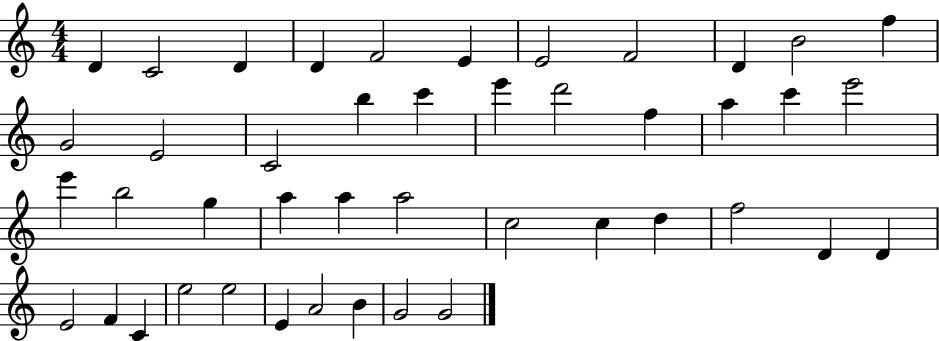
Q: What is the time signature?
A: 4/4